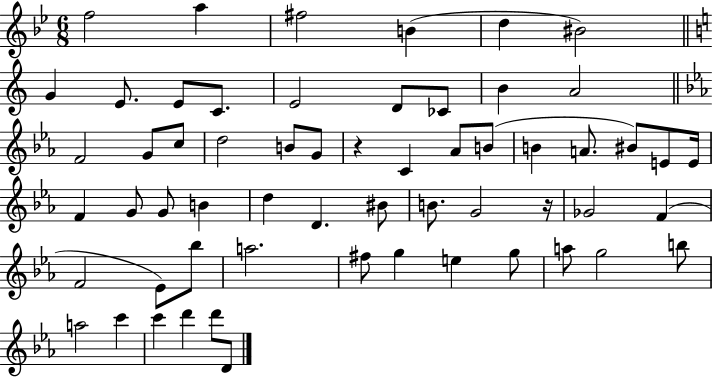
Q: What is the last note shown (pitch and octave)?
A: D4